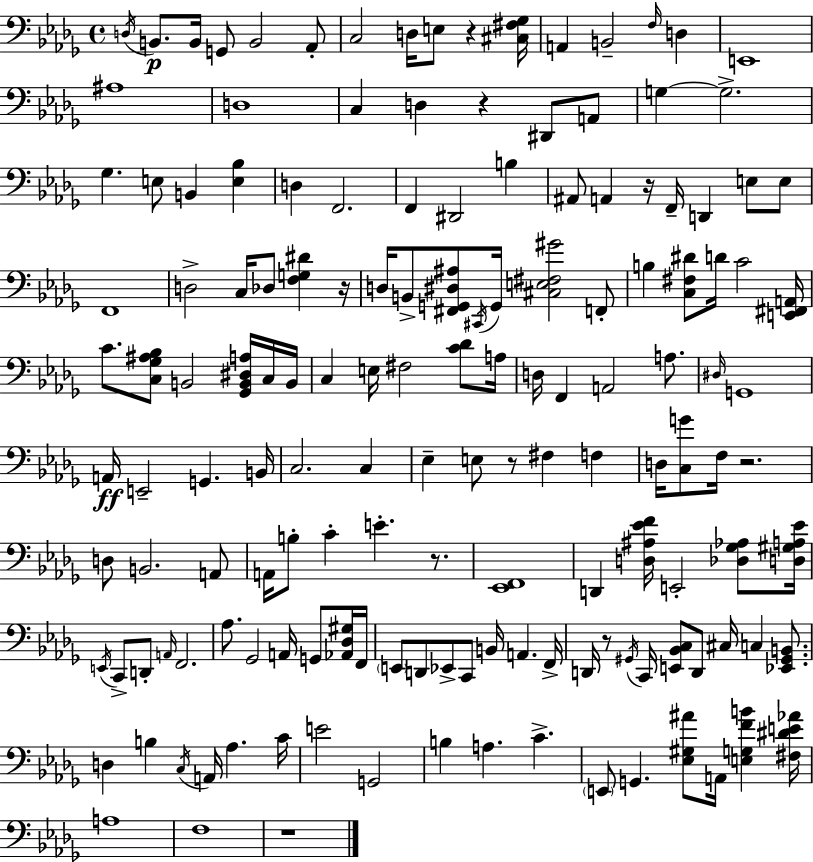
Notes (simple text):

{D3/s} B2/e. B2/s G2/e B2/h Ab2/e C3/h D3/s E3/e R/q [C#3,F#3,Gb3]/s A2/q B2/h {F3/s} D3/q E2/w A#3/w D3/w C3/q D3/q R/q D#2/e A2/e G3/q G3/h. Gb3/q. E3/e B2/q [E3,Bb3]/q D3/q F2/h. F2/q D#2/h B3/q A#2/e A2/q R/s F2/s D2/q E3/e E3/e F2/w D3/h C3/s Db3/e [F3,G3,D#4]/q R/s D3/s B2/e [F#2,G2,D#3,A#3]/e {C#2/s} G2/s [C#3,E3,F#3,G#4]/h F2/e B3/q [C3,F#3,D#4]/e D4/s C4/h [E2,F#2,A2]/s C4/e. [C3,Gb3,A#3,Bb3]/e B2/h [Gb2,B2,D#3,A3]/s C3/s B2/s C3/q E3/s F#3/h [C4,Db4]/e A3/s D3/s F2/q A2/h A3/e. {D#3/s} G2/w A2/s E2/h G2/q. B2/s C3/h. C3/q Eb3/q E3/e R/e F#3/q F3/q D3/s [C3,G4]/e F3/s R/h. D3/e B2/h. A2/e A2/s B3/e C4/q E4/q. R/e. [Eb2,F2]/w D2/q [D3,A#3,Eb4,F4]/s E2/h [Db3,Gb3,Ab3]/e [D3,G#3,A3,Eb4]/s {E2/s} C2/e D2/e {A2/s} F2/h. Ab3/e. Gb2/h A2/s G2/e [Ab2,Db3,G#3]/s F2/s E2/e D2/e Eb2/e C2/e B2/s A2/q. F2/s D2/s R/e {G#2/s} C2/s [E2,Bb2,C3]/e D2/e C#3/s C3/q [Eb2,G#2,B2]/e. D3/q B3/q {C3/s} A2/s Ab3/q. C4/s E4/h G2/h B3/q A3/q. C4/q. E2/e G2/q. [Eb3,G#3,A#4]/e A2/s [E3,G3,F4,B4]/q [F#3,D#4,E4,Ab4]/s A3/w F3/w R/w